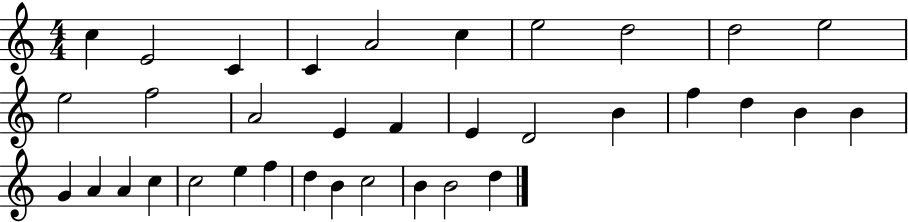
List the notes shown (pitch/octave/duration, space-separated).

C5/q E4/h C4/q C4/q A4/h C5/q E5/h D5/h D5/h E5/h E5/h F5/h A4/h E4/q F4/q E4/q D4/h B4/q F5/q D5/q B4/q B4/q G4/q A4/q A4/q C5/q C5/h E5/q F5/q D5/q B4/q C5/h B4/q B4/h D5/q